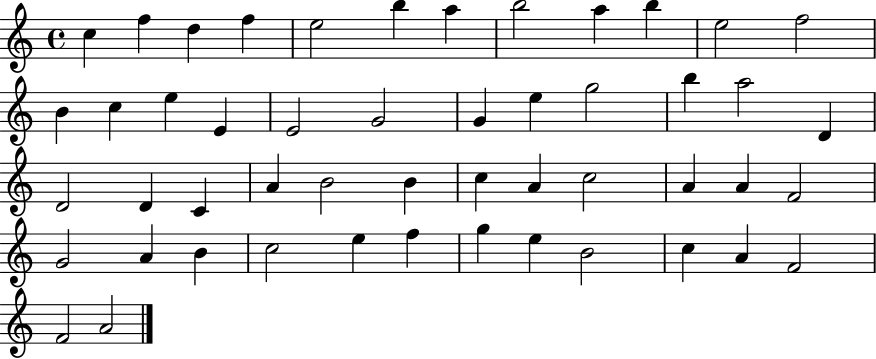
C5/q F5/q D5/q F5/q E5/h B5/q A5/q B5/h A5/q B5/q E5/h F5/h B4/q C5/q E5/q E4/q E4/h G4/h G4/q E5/q G5/h B5/q A5/h D4/q D4/h D4/q C4/q A4/q B4/h B4/q C5/q A4/q C5/h A4/q A4/q F4/h G4/h A4/q B4/q C5/h E5/q F5/q G5/q E5/q B4/h C5/q A4/q F4/h F4/h A4/h